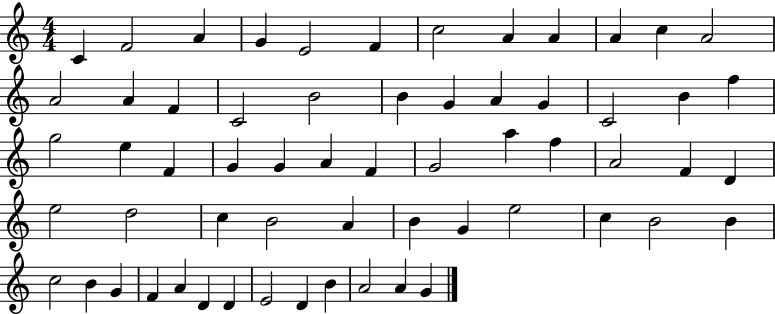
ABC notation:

X:1
T:
M:4/4
L:1/8
K:C
C2 F4 A2 | G2 E4 F2 | c4 A2 A2 | A2 c2 A4 |
A4 A2 F2 | C4 B4 | B2 G2 A2 G2 | C4 B2 f2 |
g4 e2 F2 | G2 G2 A2 F2 | G4 a2 f2 | A4 F2 D2 |
e4 d4 | c2 B4 A2 | B2 G2 e4 | c2 B4 B2 |
c4 B2 G2 | F2 A2 D2 D2 | E4 D2 B2 | A4 A2 G2 |]